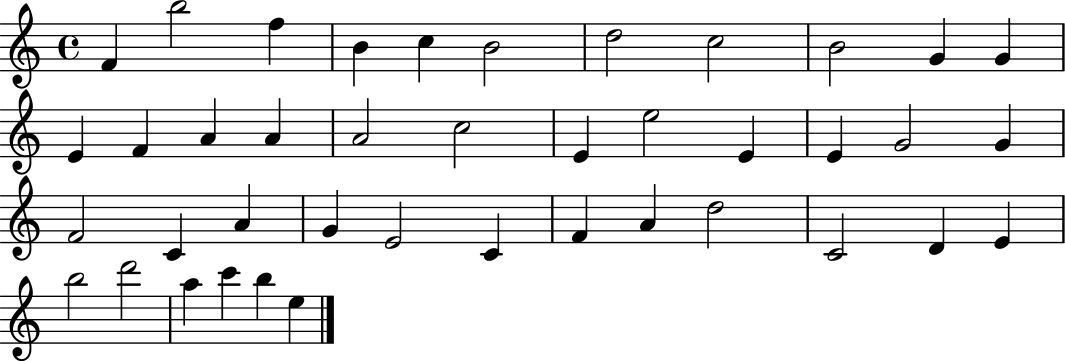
X:1
T:
M:C
L:1/8
K:C
F2 b4 f2 | B2 c2 B4 | d4 c4 | B4 G2 G2 |
E2 F2 A2 A2 | A4 c4 | E2 e4 E2 | E2 G4 G2 |
F4 C2 A2 | G2 E4 C2 | F2 A2 d4 | C4 D2 E2 |
b4 d'4 | a2 c'2 b2 e2 |]